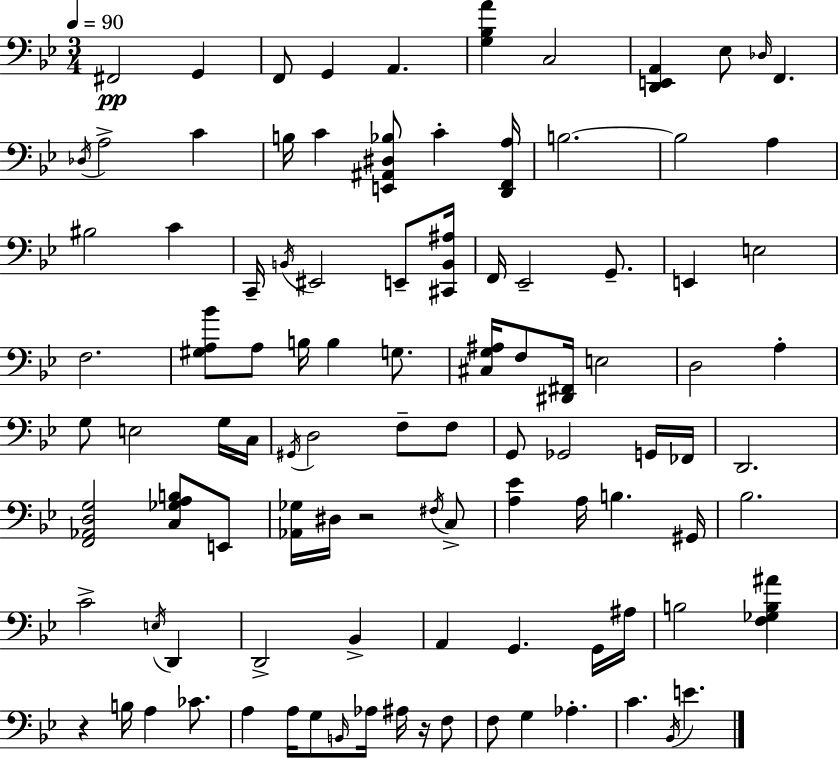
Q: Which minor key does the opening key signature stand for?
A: G minor